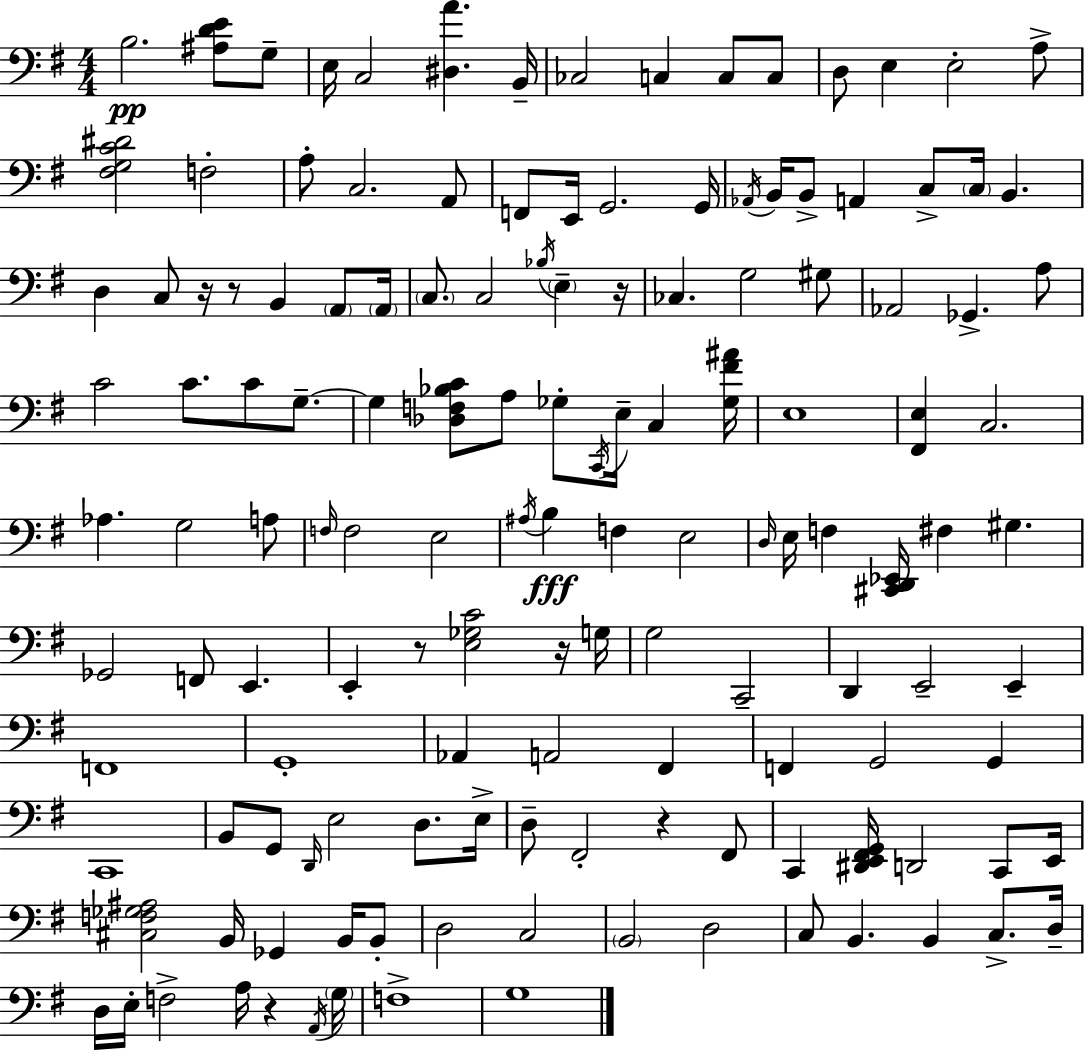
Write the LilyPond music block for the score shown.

{
  \clef bass
  \numericTimeSignature
  \time 4/4
  \key e \minor
  b2.\pp <ais d' e'>8 g8-- | e16 c2 <dis a'>4. b,16-- | ces2 c4 c8 c8 | d8 e4 e2-. a8-> | \break <fis g c' dis'>2 f2-. | a8-. c2. a,8 | f,8 e,16 g,2. g,16 | \acciaccatura { aes,16 } b,16 b,8-> a,4 c8-> \parenthesize c16 b,4. | \break d4 c8 r16 r8 b,4 \parenthesize a,8 \parenthesize a,16 | \parenthesize c8. c2 \acciaccatura { bes16 } \parenthesize e4-- r16 | ces4. g2 gis8 | aes,2 ges,4.-> a8 | \break c'2 c'8. c'8 g8.--~ | g4 <des f bes c'>8 a8 ges8-. \acciaccatura { c,16 } e16-- c4 <ges fis' ais'>16 | e1 | <fis, e>4 c2. | \break aes4. g2 a8 | \grace { f16 } f2 e2 | \acciaccatura { ais16 }\fff b4 f4 e2 | \grace { d16 } e16 f4 <cis, d, ees,>16 fis4 gis4. | \break ges,2 f,8 e,4. | e,4-. r8 <e ges c'>2 r16 g16 | g2 c,2-- | d,4 e,2-- e,4-- | \break f,1 | g,1-. | aes,4 a,2 fis,4 | f,4 g,2 g,4 | \break c,1 | b,8 g,8 \grace { d,16 } e2 d8. e16-> | d8-- fis,2-. r4 fis,8 | c,4 <dis, e, fis, g,>16 d,2 c,8 e,16 | \break <cis f ges ais>2 b,16 ges,4 b,16 b,8-. | d2 c2 | \parenthesize b,2 d2 | c8 b,4. b,4 c8.-> d16-- | \break d16 e16-. f2-> a16 r4 \acciaccatura { a,16 } \parenthesize g16 | f1-> | g1 | \bar "|."
}